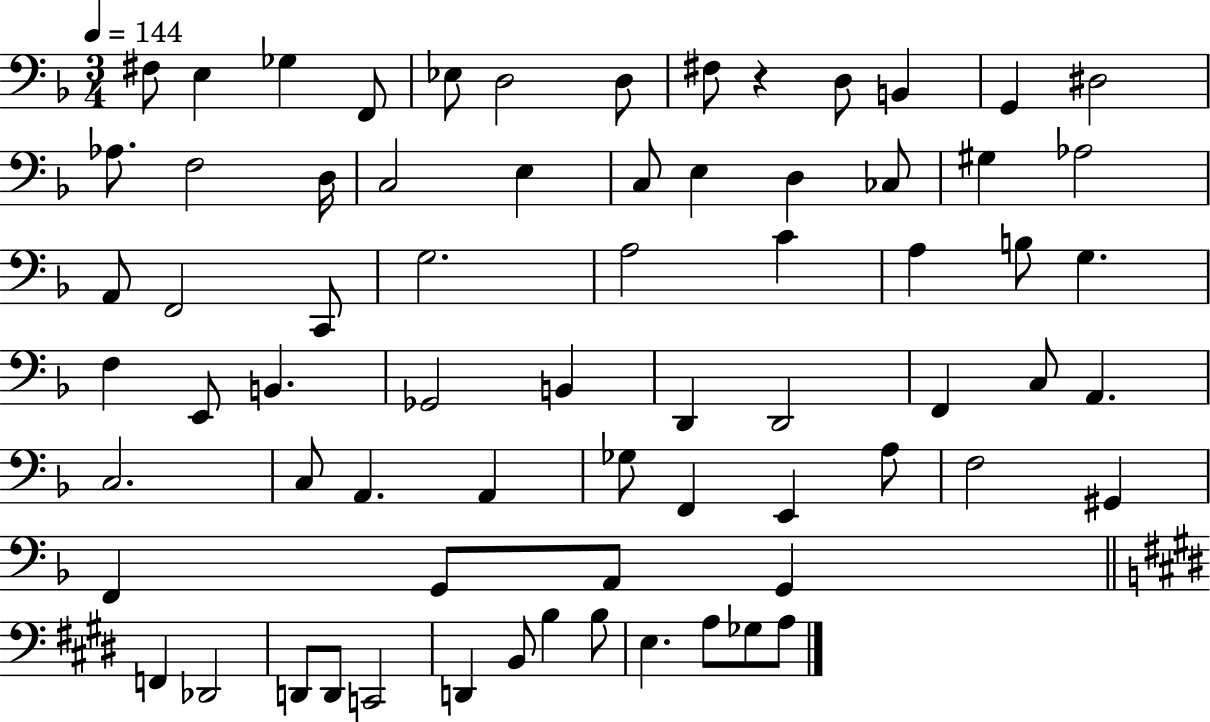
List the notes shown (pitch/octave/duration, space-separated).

F#3/e E3/q Gb3/q F2/e Eb3/e D3/h D3/e F#3/e R/q D3/e B2/q G2/q D#3/h Ab3/e. F3/h D3/s C3/h E3/q C3/e E3/q D3/q Cb3/e G#3/q Ab3/h A2/e F2/h C2/e G3/h. A3/h C4/q A3/q B3/e G3/q. F3/q E2/e B2/q. Gb2/h B2/q D2/q D2/h F2/q C3/e A2/q. C3/h. C3/e A2/q. A2/q Gb3/e F2/q E2/q A3/e F3/h G#2/q F2/q G2/e A2/e G2/q F2/q Db2/h D2/e D2/e C2/h D2/q B2/e B3/q B3/e E3/q. A3/e Gb3/e A3/e